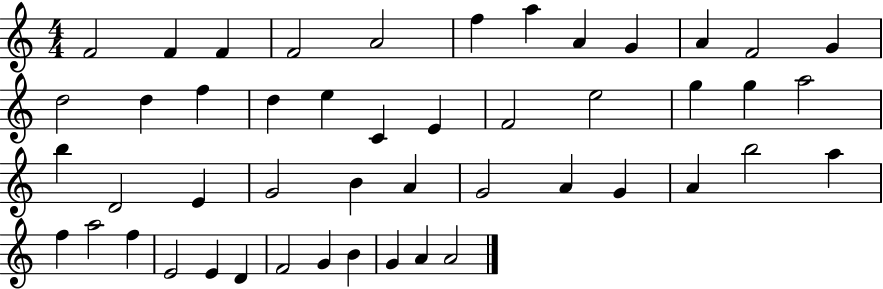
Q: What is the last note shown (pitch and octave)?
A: A4